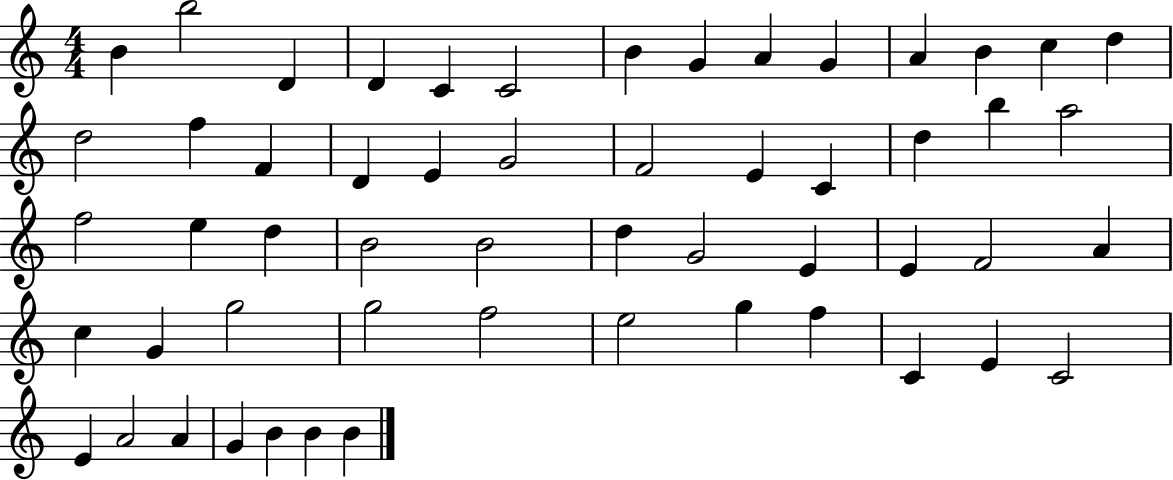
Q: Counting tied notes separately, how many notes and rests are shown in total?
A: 55